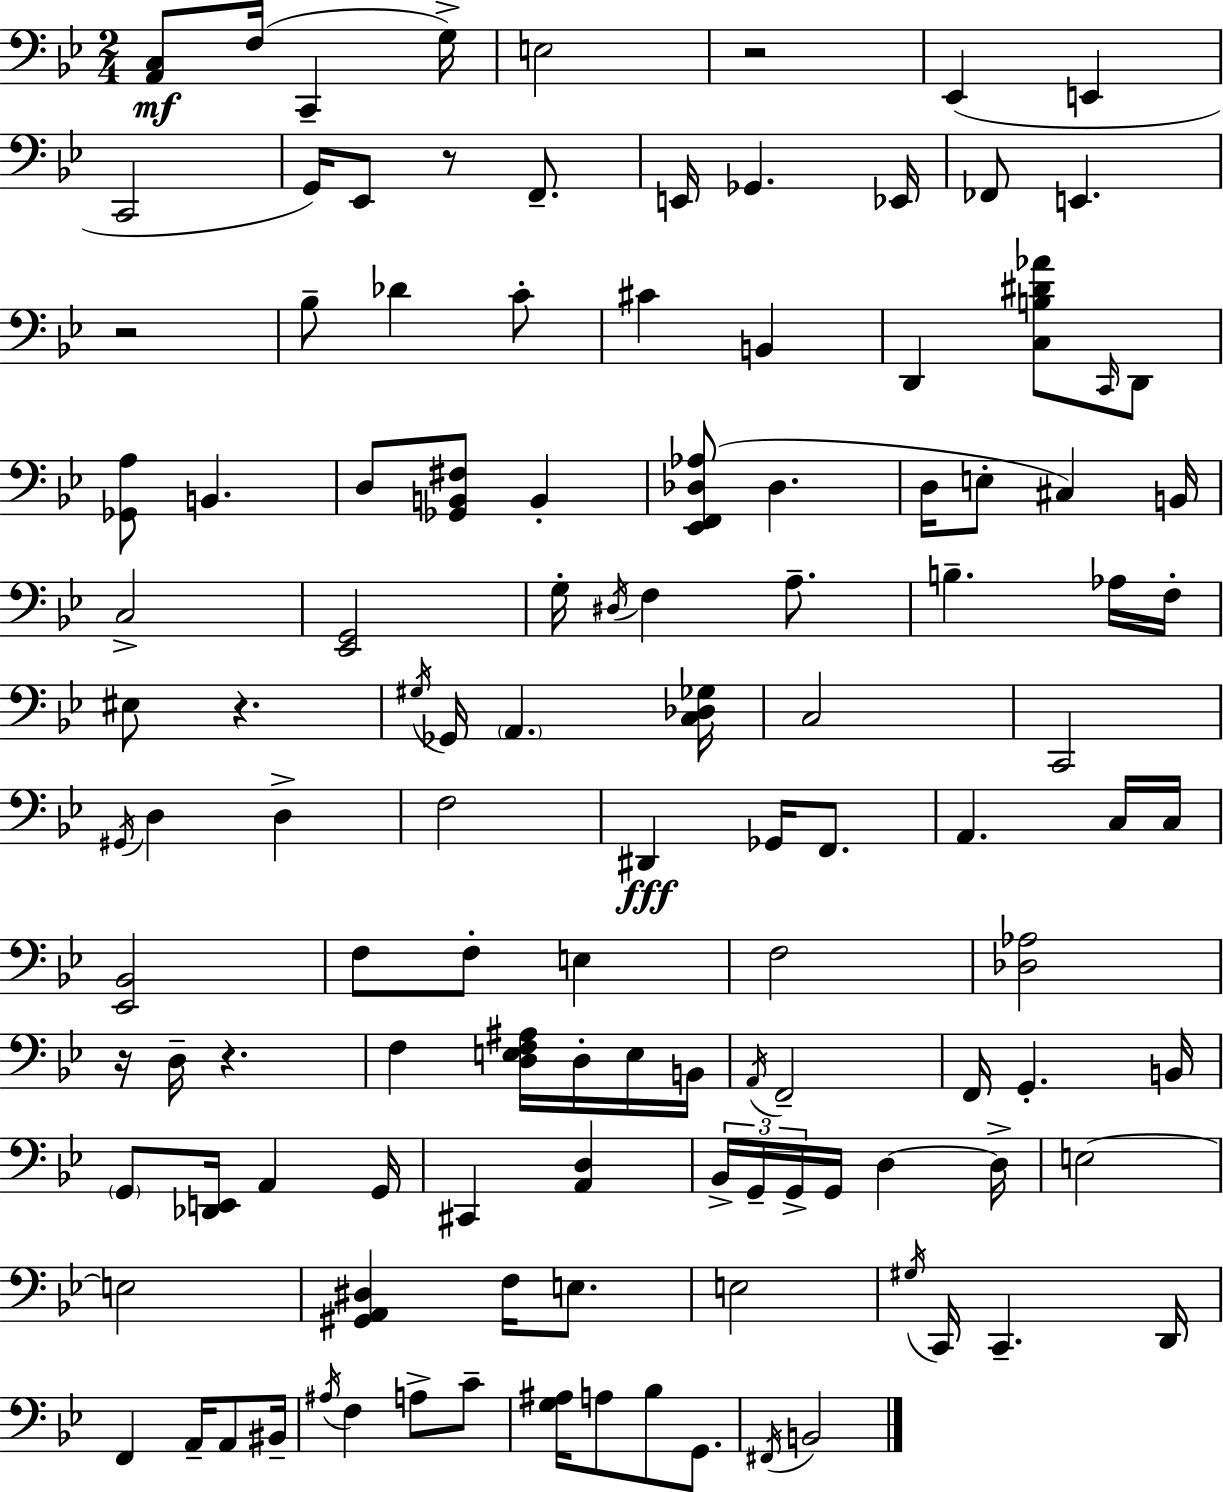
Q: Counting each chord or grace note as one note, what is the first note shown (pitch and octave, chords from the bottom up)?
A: [A2,C3]